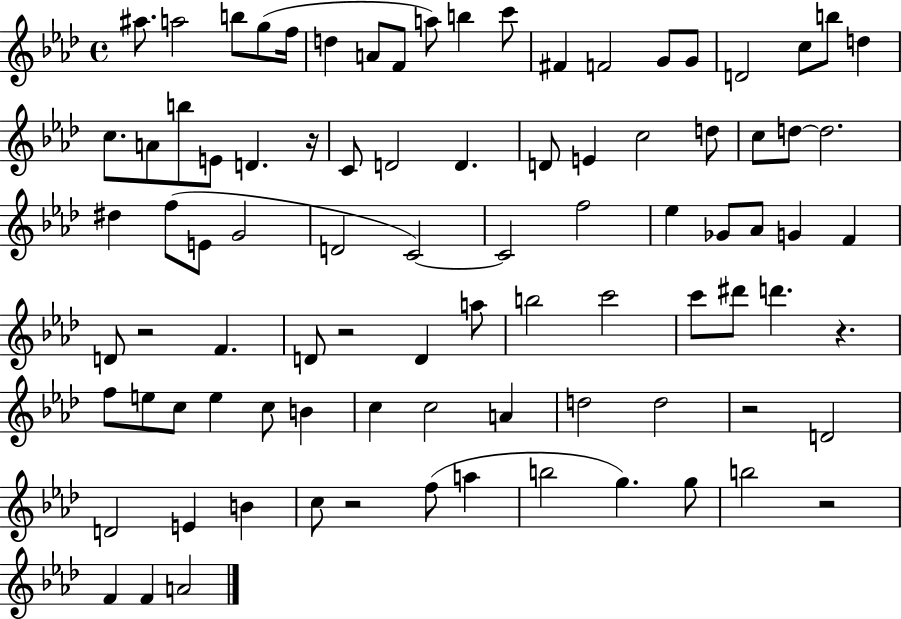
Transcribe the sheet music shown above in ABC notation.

X:1
T:
M:C
L:1/8
K:Ab
^a3/2 =a4 =b (g f/2 | =d2 =A F =a) =b2 c' | ^F2 =F4 G G | =D4 c =b =d2 |
c3/2 =A =b =E =D3 z/2 | C =D4 =D3 | =D =E2 c4 =d | c =d- =d6 |
^d2 (f =E G4 | =D4 C4-) | C4 f4 | e2 _G A =G2 F2 |
=D z4 F3 | =D z4 =D2 =a | =b4 c'4 | c' ^d' =d'3 z3 |
f =e c =e2 c =B2 | c2 c4 =A2 | =d4 =d4 | z4 =D4 |
=D4 =E2 =B2 | c z4 (f =a2 | =b4 g3) g | =b4 z4 |
F2 F2 =A4 |]